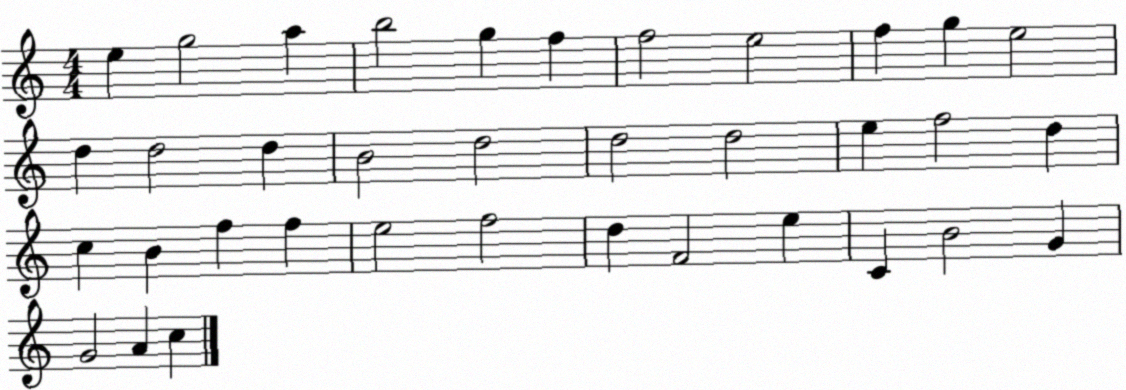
X:1
T:
M:4/4
L:1/8
K:C
e2 g4 a2 | b4 g2 f2 | f4 e4 | f2 g2 e4 |
d2 d4 d2 | B4 d4 | d4 d4 | e2 f4 d2 |
c2 B2 f2 f2 | e4 f4 | d2 F4 e2 | C2 B4 G2 |
G4 A2 c2 |]